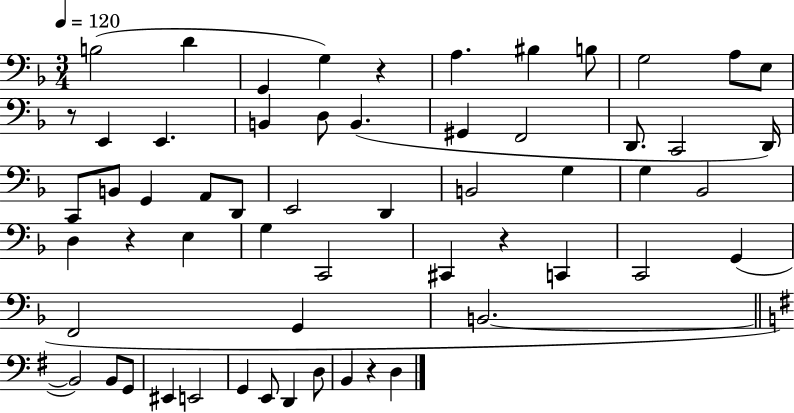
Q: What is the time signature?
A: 3/4